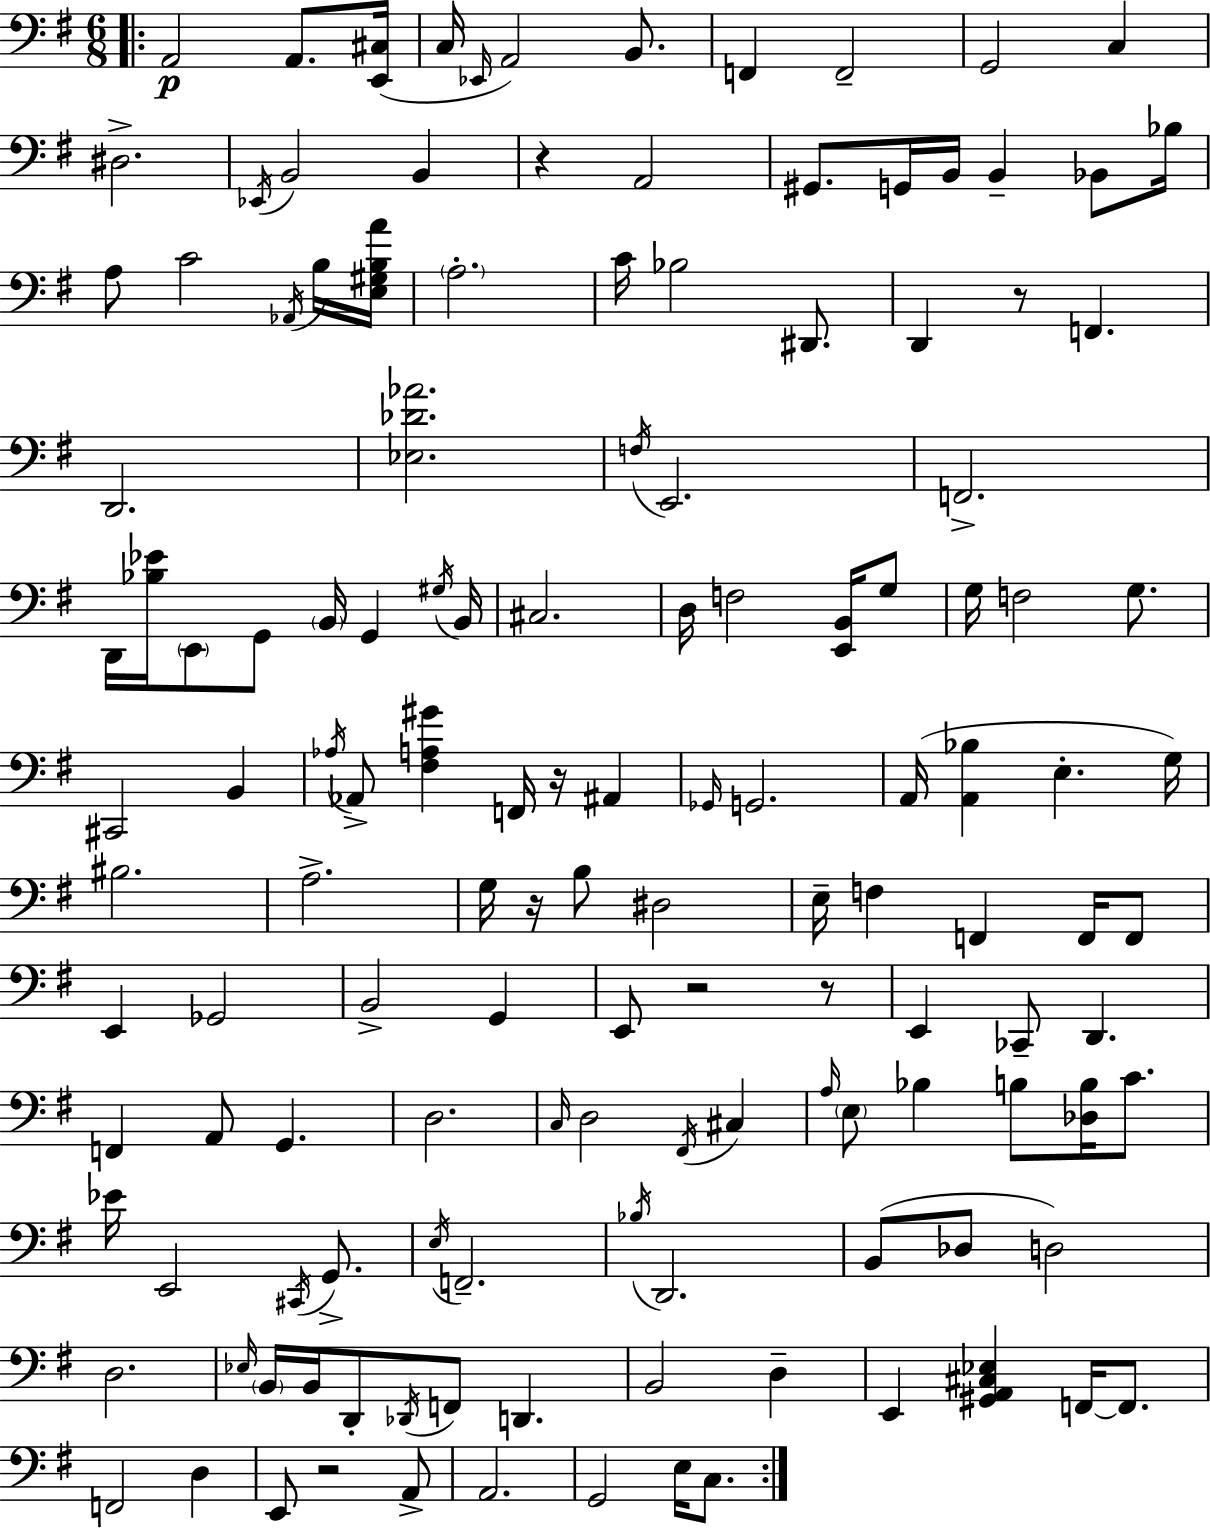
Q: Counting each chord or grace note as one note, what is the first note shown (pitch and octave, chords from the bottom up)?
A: A2